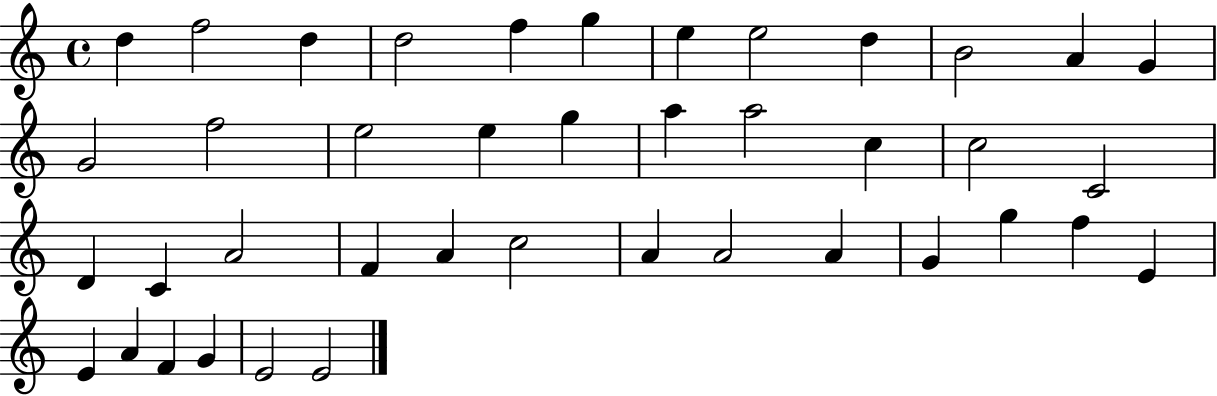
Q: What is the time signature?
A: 4/4